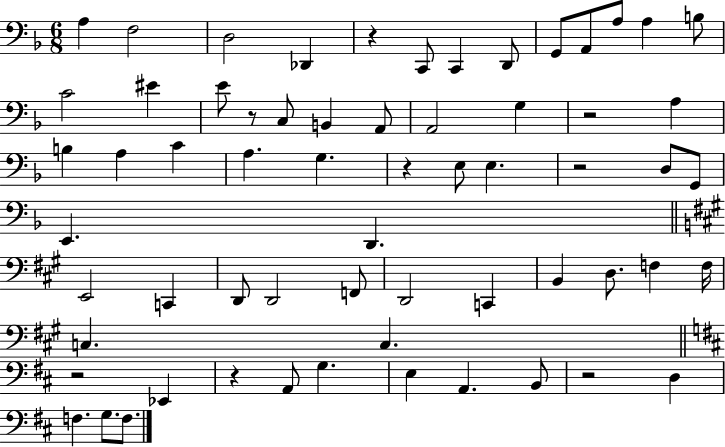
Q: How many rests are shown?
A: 8